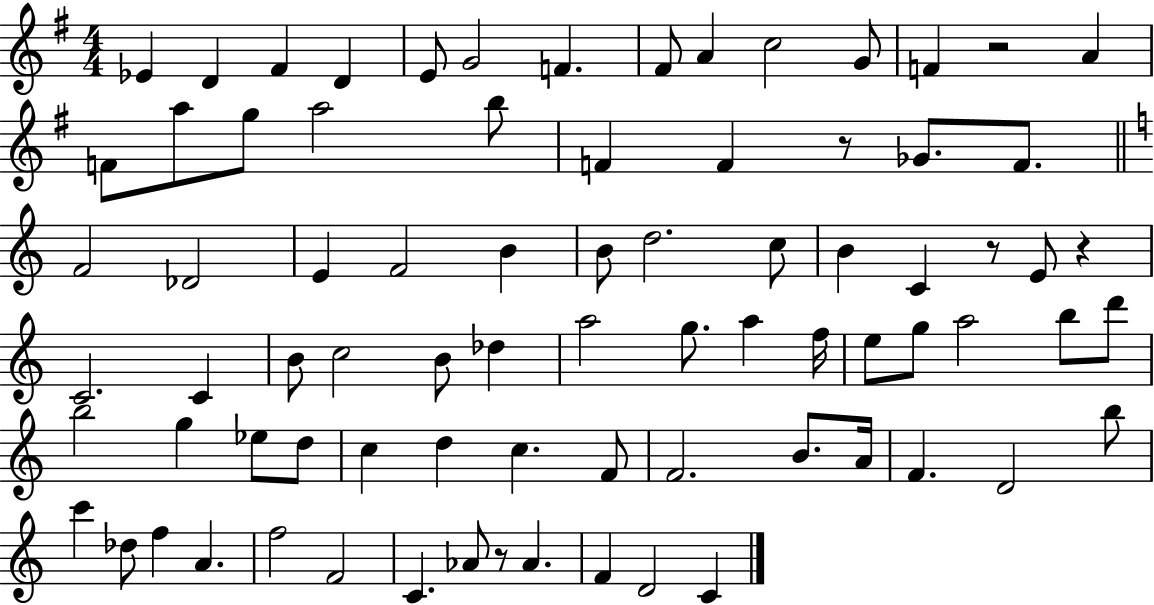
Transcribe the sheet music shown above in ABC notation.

X:1
T:
M:4/4
L:1/8
K:G
_E2 D2 F2 D2 | E G4 =F3 | F A2 c4 G | =F2 z4 A2 |
=F a g a4 b | =F2 =F2 z _G3/2 =F3/2 ||
K:C
F4 _D4 | E2 F4 B2 | B d6 c | B2 C2 z E z2 |
C6 C2 | B c4 B _d2 | a4 g3/2 a2 f/2 | e g a4 b d' |
b4 g2 _e d | c2 d2 c3 F | F6 B3/2 A/2 | F3 D4 b |
c'2 _d f2 A3 | f4 F4 | C3 _A z _A3 | F2 D4 C2 |]